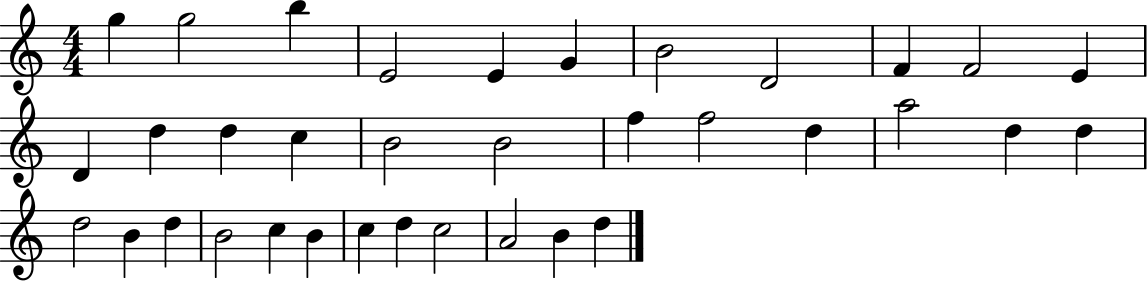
{
  \clef treble
  \numericTimeSignature
  \time 4/4
  \key c \major
  g''4 g''2 b''4 | e'2 e'4 g'4 | b'2 d'2 | f'4 f'2 e'4 | \break d'4 d''4 d''4 c''4 | b'2 b'2 | f''4 f''2 d''4 | a''2 d''4 d''4 | \break d''2 b'4 d''4 | b'2 c''4 b'4 | c''4 d''4 c''2 | a'2 b'4 d''4 | \break \bar "|."
}